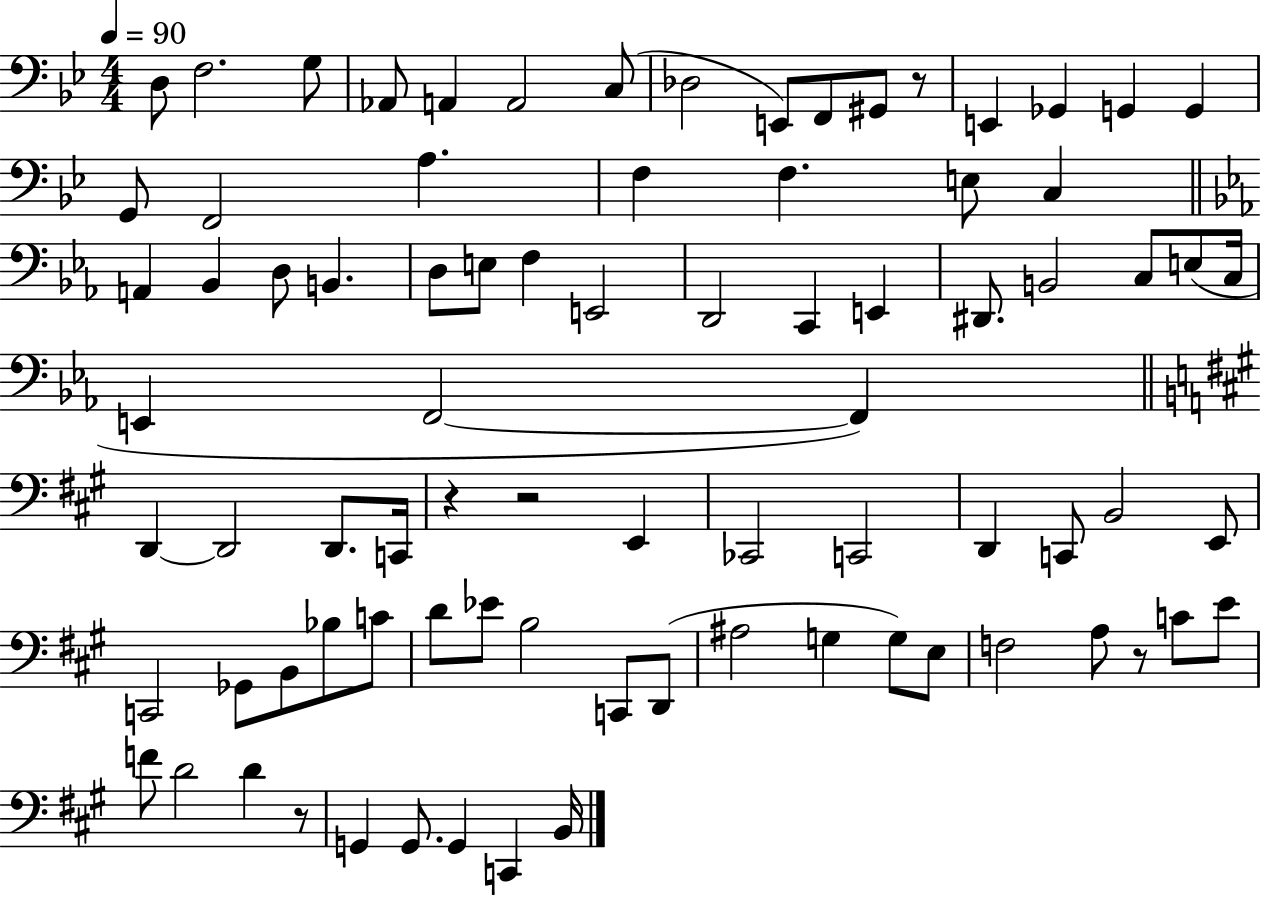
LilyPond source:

{
  \clef bass
  \numericTimeSignature
  \time 4/4
  \key bes \major
  \tempo 4 = 90
  d8 f2. g8 | aes,8 a,4 a,2 c8( | des2 e,8) f,8 gis,8 r8 | e,4 ges,4 g,4 g,4 | \break g,8 f,2 a4. | f4 f4. e8 c4 | \bar "||" \break \key ees \major a,4 bes,4 d8 b,4. | d8 e8 f4 e,2 | d,2 c,4 e,4 | dis,8. b,2 c8 e8( c16 | \break e,4 f,2~ f,4) | \bar "||" \break \key a \major d,4~ d,2 d,8. c,16 | r4 r2 e,4 | ces,2 c,2 | d,4 c,8 b,2 e,8 | \break c,2 ges,8 b,8 bes8 c'8 | d'8 ees'8 b2 c,8 d,8( | ais2 g4 g8) e8 | f2 a8 r8 c'8 e'8 | \break f'8 d'2 d'4 r8 | g,4 g,8. g,4 c,4 b,16 | \bar "|."
}